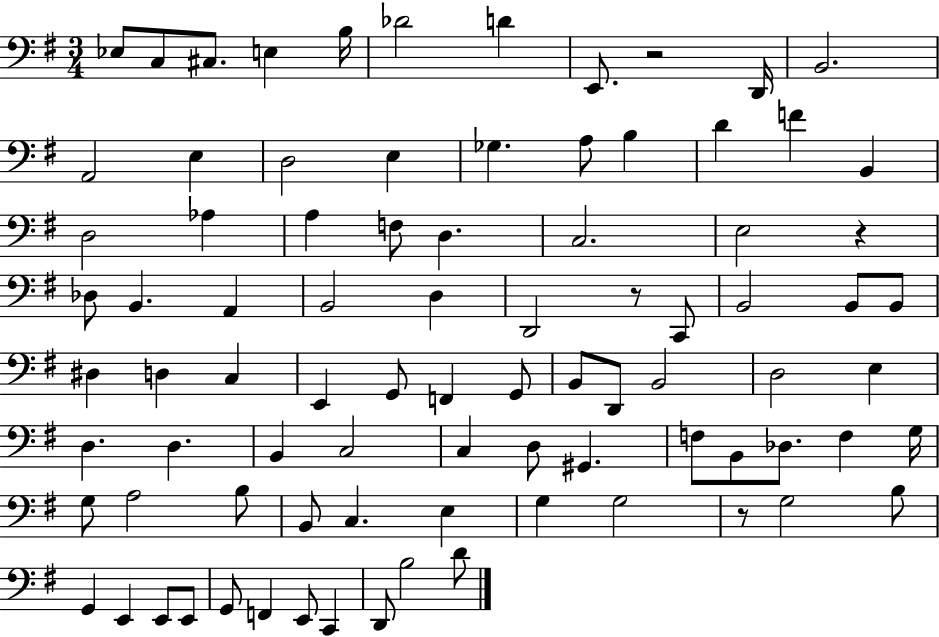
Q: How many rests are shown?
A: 4